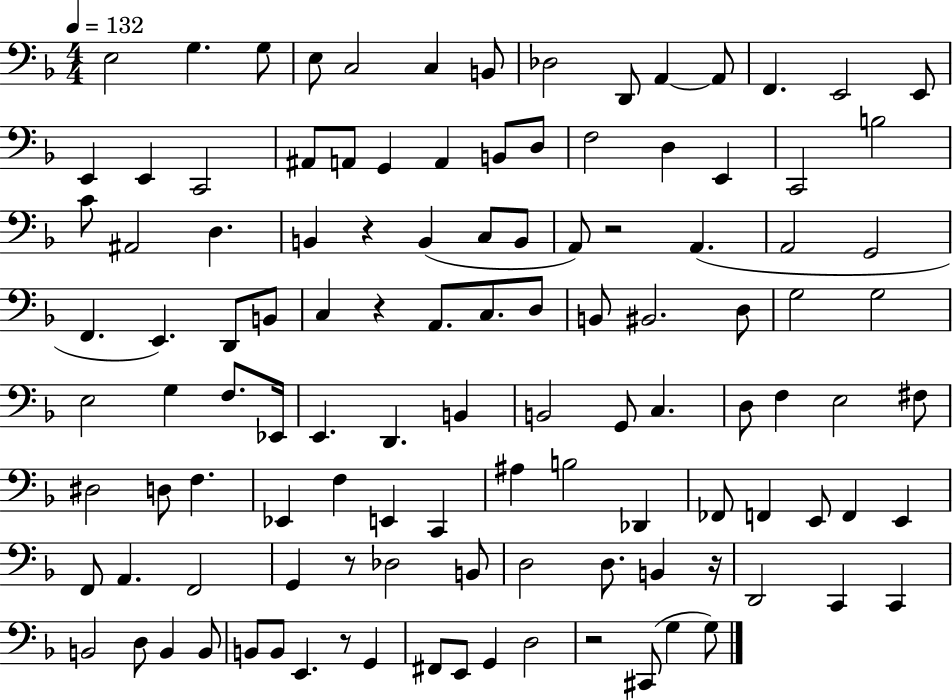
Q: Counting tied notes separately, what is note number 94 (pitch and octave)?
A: B2